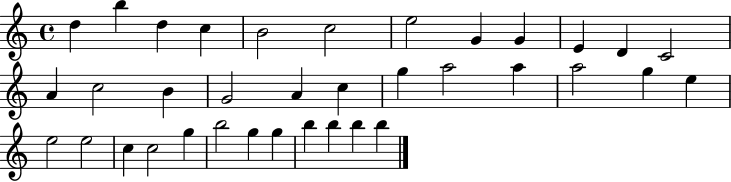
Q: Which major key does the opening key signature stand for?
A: C major